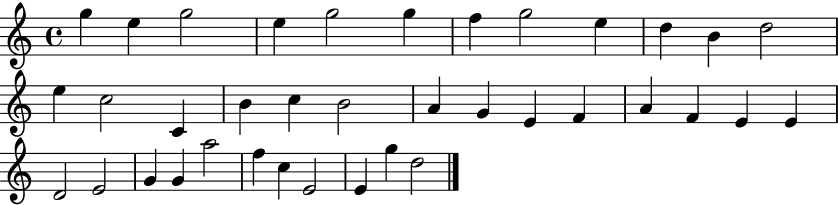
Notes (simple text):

G5/q E5/q G5/h E5/q G5/h G5/q F5/q G5/h E5/q D5/q B4/q D5/h E5/q C5/h C4/q B4/q C5/q B4/h A4/q G4/q E4/q F4/q A4/q F4/q E4/q E4/q D4/h E4/h G4/q G4/q A5/h F5/q C5/q E4/h E4/q G5/q D5/h